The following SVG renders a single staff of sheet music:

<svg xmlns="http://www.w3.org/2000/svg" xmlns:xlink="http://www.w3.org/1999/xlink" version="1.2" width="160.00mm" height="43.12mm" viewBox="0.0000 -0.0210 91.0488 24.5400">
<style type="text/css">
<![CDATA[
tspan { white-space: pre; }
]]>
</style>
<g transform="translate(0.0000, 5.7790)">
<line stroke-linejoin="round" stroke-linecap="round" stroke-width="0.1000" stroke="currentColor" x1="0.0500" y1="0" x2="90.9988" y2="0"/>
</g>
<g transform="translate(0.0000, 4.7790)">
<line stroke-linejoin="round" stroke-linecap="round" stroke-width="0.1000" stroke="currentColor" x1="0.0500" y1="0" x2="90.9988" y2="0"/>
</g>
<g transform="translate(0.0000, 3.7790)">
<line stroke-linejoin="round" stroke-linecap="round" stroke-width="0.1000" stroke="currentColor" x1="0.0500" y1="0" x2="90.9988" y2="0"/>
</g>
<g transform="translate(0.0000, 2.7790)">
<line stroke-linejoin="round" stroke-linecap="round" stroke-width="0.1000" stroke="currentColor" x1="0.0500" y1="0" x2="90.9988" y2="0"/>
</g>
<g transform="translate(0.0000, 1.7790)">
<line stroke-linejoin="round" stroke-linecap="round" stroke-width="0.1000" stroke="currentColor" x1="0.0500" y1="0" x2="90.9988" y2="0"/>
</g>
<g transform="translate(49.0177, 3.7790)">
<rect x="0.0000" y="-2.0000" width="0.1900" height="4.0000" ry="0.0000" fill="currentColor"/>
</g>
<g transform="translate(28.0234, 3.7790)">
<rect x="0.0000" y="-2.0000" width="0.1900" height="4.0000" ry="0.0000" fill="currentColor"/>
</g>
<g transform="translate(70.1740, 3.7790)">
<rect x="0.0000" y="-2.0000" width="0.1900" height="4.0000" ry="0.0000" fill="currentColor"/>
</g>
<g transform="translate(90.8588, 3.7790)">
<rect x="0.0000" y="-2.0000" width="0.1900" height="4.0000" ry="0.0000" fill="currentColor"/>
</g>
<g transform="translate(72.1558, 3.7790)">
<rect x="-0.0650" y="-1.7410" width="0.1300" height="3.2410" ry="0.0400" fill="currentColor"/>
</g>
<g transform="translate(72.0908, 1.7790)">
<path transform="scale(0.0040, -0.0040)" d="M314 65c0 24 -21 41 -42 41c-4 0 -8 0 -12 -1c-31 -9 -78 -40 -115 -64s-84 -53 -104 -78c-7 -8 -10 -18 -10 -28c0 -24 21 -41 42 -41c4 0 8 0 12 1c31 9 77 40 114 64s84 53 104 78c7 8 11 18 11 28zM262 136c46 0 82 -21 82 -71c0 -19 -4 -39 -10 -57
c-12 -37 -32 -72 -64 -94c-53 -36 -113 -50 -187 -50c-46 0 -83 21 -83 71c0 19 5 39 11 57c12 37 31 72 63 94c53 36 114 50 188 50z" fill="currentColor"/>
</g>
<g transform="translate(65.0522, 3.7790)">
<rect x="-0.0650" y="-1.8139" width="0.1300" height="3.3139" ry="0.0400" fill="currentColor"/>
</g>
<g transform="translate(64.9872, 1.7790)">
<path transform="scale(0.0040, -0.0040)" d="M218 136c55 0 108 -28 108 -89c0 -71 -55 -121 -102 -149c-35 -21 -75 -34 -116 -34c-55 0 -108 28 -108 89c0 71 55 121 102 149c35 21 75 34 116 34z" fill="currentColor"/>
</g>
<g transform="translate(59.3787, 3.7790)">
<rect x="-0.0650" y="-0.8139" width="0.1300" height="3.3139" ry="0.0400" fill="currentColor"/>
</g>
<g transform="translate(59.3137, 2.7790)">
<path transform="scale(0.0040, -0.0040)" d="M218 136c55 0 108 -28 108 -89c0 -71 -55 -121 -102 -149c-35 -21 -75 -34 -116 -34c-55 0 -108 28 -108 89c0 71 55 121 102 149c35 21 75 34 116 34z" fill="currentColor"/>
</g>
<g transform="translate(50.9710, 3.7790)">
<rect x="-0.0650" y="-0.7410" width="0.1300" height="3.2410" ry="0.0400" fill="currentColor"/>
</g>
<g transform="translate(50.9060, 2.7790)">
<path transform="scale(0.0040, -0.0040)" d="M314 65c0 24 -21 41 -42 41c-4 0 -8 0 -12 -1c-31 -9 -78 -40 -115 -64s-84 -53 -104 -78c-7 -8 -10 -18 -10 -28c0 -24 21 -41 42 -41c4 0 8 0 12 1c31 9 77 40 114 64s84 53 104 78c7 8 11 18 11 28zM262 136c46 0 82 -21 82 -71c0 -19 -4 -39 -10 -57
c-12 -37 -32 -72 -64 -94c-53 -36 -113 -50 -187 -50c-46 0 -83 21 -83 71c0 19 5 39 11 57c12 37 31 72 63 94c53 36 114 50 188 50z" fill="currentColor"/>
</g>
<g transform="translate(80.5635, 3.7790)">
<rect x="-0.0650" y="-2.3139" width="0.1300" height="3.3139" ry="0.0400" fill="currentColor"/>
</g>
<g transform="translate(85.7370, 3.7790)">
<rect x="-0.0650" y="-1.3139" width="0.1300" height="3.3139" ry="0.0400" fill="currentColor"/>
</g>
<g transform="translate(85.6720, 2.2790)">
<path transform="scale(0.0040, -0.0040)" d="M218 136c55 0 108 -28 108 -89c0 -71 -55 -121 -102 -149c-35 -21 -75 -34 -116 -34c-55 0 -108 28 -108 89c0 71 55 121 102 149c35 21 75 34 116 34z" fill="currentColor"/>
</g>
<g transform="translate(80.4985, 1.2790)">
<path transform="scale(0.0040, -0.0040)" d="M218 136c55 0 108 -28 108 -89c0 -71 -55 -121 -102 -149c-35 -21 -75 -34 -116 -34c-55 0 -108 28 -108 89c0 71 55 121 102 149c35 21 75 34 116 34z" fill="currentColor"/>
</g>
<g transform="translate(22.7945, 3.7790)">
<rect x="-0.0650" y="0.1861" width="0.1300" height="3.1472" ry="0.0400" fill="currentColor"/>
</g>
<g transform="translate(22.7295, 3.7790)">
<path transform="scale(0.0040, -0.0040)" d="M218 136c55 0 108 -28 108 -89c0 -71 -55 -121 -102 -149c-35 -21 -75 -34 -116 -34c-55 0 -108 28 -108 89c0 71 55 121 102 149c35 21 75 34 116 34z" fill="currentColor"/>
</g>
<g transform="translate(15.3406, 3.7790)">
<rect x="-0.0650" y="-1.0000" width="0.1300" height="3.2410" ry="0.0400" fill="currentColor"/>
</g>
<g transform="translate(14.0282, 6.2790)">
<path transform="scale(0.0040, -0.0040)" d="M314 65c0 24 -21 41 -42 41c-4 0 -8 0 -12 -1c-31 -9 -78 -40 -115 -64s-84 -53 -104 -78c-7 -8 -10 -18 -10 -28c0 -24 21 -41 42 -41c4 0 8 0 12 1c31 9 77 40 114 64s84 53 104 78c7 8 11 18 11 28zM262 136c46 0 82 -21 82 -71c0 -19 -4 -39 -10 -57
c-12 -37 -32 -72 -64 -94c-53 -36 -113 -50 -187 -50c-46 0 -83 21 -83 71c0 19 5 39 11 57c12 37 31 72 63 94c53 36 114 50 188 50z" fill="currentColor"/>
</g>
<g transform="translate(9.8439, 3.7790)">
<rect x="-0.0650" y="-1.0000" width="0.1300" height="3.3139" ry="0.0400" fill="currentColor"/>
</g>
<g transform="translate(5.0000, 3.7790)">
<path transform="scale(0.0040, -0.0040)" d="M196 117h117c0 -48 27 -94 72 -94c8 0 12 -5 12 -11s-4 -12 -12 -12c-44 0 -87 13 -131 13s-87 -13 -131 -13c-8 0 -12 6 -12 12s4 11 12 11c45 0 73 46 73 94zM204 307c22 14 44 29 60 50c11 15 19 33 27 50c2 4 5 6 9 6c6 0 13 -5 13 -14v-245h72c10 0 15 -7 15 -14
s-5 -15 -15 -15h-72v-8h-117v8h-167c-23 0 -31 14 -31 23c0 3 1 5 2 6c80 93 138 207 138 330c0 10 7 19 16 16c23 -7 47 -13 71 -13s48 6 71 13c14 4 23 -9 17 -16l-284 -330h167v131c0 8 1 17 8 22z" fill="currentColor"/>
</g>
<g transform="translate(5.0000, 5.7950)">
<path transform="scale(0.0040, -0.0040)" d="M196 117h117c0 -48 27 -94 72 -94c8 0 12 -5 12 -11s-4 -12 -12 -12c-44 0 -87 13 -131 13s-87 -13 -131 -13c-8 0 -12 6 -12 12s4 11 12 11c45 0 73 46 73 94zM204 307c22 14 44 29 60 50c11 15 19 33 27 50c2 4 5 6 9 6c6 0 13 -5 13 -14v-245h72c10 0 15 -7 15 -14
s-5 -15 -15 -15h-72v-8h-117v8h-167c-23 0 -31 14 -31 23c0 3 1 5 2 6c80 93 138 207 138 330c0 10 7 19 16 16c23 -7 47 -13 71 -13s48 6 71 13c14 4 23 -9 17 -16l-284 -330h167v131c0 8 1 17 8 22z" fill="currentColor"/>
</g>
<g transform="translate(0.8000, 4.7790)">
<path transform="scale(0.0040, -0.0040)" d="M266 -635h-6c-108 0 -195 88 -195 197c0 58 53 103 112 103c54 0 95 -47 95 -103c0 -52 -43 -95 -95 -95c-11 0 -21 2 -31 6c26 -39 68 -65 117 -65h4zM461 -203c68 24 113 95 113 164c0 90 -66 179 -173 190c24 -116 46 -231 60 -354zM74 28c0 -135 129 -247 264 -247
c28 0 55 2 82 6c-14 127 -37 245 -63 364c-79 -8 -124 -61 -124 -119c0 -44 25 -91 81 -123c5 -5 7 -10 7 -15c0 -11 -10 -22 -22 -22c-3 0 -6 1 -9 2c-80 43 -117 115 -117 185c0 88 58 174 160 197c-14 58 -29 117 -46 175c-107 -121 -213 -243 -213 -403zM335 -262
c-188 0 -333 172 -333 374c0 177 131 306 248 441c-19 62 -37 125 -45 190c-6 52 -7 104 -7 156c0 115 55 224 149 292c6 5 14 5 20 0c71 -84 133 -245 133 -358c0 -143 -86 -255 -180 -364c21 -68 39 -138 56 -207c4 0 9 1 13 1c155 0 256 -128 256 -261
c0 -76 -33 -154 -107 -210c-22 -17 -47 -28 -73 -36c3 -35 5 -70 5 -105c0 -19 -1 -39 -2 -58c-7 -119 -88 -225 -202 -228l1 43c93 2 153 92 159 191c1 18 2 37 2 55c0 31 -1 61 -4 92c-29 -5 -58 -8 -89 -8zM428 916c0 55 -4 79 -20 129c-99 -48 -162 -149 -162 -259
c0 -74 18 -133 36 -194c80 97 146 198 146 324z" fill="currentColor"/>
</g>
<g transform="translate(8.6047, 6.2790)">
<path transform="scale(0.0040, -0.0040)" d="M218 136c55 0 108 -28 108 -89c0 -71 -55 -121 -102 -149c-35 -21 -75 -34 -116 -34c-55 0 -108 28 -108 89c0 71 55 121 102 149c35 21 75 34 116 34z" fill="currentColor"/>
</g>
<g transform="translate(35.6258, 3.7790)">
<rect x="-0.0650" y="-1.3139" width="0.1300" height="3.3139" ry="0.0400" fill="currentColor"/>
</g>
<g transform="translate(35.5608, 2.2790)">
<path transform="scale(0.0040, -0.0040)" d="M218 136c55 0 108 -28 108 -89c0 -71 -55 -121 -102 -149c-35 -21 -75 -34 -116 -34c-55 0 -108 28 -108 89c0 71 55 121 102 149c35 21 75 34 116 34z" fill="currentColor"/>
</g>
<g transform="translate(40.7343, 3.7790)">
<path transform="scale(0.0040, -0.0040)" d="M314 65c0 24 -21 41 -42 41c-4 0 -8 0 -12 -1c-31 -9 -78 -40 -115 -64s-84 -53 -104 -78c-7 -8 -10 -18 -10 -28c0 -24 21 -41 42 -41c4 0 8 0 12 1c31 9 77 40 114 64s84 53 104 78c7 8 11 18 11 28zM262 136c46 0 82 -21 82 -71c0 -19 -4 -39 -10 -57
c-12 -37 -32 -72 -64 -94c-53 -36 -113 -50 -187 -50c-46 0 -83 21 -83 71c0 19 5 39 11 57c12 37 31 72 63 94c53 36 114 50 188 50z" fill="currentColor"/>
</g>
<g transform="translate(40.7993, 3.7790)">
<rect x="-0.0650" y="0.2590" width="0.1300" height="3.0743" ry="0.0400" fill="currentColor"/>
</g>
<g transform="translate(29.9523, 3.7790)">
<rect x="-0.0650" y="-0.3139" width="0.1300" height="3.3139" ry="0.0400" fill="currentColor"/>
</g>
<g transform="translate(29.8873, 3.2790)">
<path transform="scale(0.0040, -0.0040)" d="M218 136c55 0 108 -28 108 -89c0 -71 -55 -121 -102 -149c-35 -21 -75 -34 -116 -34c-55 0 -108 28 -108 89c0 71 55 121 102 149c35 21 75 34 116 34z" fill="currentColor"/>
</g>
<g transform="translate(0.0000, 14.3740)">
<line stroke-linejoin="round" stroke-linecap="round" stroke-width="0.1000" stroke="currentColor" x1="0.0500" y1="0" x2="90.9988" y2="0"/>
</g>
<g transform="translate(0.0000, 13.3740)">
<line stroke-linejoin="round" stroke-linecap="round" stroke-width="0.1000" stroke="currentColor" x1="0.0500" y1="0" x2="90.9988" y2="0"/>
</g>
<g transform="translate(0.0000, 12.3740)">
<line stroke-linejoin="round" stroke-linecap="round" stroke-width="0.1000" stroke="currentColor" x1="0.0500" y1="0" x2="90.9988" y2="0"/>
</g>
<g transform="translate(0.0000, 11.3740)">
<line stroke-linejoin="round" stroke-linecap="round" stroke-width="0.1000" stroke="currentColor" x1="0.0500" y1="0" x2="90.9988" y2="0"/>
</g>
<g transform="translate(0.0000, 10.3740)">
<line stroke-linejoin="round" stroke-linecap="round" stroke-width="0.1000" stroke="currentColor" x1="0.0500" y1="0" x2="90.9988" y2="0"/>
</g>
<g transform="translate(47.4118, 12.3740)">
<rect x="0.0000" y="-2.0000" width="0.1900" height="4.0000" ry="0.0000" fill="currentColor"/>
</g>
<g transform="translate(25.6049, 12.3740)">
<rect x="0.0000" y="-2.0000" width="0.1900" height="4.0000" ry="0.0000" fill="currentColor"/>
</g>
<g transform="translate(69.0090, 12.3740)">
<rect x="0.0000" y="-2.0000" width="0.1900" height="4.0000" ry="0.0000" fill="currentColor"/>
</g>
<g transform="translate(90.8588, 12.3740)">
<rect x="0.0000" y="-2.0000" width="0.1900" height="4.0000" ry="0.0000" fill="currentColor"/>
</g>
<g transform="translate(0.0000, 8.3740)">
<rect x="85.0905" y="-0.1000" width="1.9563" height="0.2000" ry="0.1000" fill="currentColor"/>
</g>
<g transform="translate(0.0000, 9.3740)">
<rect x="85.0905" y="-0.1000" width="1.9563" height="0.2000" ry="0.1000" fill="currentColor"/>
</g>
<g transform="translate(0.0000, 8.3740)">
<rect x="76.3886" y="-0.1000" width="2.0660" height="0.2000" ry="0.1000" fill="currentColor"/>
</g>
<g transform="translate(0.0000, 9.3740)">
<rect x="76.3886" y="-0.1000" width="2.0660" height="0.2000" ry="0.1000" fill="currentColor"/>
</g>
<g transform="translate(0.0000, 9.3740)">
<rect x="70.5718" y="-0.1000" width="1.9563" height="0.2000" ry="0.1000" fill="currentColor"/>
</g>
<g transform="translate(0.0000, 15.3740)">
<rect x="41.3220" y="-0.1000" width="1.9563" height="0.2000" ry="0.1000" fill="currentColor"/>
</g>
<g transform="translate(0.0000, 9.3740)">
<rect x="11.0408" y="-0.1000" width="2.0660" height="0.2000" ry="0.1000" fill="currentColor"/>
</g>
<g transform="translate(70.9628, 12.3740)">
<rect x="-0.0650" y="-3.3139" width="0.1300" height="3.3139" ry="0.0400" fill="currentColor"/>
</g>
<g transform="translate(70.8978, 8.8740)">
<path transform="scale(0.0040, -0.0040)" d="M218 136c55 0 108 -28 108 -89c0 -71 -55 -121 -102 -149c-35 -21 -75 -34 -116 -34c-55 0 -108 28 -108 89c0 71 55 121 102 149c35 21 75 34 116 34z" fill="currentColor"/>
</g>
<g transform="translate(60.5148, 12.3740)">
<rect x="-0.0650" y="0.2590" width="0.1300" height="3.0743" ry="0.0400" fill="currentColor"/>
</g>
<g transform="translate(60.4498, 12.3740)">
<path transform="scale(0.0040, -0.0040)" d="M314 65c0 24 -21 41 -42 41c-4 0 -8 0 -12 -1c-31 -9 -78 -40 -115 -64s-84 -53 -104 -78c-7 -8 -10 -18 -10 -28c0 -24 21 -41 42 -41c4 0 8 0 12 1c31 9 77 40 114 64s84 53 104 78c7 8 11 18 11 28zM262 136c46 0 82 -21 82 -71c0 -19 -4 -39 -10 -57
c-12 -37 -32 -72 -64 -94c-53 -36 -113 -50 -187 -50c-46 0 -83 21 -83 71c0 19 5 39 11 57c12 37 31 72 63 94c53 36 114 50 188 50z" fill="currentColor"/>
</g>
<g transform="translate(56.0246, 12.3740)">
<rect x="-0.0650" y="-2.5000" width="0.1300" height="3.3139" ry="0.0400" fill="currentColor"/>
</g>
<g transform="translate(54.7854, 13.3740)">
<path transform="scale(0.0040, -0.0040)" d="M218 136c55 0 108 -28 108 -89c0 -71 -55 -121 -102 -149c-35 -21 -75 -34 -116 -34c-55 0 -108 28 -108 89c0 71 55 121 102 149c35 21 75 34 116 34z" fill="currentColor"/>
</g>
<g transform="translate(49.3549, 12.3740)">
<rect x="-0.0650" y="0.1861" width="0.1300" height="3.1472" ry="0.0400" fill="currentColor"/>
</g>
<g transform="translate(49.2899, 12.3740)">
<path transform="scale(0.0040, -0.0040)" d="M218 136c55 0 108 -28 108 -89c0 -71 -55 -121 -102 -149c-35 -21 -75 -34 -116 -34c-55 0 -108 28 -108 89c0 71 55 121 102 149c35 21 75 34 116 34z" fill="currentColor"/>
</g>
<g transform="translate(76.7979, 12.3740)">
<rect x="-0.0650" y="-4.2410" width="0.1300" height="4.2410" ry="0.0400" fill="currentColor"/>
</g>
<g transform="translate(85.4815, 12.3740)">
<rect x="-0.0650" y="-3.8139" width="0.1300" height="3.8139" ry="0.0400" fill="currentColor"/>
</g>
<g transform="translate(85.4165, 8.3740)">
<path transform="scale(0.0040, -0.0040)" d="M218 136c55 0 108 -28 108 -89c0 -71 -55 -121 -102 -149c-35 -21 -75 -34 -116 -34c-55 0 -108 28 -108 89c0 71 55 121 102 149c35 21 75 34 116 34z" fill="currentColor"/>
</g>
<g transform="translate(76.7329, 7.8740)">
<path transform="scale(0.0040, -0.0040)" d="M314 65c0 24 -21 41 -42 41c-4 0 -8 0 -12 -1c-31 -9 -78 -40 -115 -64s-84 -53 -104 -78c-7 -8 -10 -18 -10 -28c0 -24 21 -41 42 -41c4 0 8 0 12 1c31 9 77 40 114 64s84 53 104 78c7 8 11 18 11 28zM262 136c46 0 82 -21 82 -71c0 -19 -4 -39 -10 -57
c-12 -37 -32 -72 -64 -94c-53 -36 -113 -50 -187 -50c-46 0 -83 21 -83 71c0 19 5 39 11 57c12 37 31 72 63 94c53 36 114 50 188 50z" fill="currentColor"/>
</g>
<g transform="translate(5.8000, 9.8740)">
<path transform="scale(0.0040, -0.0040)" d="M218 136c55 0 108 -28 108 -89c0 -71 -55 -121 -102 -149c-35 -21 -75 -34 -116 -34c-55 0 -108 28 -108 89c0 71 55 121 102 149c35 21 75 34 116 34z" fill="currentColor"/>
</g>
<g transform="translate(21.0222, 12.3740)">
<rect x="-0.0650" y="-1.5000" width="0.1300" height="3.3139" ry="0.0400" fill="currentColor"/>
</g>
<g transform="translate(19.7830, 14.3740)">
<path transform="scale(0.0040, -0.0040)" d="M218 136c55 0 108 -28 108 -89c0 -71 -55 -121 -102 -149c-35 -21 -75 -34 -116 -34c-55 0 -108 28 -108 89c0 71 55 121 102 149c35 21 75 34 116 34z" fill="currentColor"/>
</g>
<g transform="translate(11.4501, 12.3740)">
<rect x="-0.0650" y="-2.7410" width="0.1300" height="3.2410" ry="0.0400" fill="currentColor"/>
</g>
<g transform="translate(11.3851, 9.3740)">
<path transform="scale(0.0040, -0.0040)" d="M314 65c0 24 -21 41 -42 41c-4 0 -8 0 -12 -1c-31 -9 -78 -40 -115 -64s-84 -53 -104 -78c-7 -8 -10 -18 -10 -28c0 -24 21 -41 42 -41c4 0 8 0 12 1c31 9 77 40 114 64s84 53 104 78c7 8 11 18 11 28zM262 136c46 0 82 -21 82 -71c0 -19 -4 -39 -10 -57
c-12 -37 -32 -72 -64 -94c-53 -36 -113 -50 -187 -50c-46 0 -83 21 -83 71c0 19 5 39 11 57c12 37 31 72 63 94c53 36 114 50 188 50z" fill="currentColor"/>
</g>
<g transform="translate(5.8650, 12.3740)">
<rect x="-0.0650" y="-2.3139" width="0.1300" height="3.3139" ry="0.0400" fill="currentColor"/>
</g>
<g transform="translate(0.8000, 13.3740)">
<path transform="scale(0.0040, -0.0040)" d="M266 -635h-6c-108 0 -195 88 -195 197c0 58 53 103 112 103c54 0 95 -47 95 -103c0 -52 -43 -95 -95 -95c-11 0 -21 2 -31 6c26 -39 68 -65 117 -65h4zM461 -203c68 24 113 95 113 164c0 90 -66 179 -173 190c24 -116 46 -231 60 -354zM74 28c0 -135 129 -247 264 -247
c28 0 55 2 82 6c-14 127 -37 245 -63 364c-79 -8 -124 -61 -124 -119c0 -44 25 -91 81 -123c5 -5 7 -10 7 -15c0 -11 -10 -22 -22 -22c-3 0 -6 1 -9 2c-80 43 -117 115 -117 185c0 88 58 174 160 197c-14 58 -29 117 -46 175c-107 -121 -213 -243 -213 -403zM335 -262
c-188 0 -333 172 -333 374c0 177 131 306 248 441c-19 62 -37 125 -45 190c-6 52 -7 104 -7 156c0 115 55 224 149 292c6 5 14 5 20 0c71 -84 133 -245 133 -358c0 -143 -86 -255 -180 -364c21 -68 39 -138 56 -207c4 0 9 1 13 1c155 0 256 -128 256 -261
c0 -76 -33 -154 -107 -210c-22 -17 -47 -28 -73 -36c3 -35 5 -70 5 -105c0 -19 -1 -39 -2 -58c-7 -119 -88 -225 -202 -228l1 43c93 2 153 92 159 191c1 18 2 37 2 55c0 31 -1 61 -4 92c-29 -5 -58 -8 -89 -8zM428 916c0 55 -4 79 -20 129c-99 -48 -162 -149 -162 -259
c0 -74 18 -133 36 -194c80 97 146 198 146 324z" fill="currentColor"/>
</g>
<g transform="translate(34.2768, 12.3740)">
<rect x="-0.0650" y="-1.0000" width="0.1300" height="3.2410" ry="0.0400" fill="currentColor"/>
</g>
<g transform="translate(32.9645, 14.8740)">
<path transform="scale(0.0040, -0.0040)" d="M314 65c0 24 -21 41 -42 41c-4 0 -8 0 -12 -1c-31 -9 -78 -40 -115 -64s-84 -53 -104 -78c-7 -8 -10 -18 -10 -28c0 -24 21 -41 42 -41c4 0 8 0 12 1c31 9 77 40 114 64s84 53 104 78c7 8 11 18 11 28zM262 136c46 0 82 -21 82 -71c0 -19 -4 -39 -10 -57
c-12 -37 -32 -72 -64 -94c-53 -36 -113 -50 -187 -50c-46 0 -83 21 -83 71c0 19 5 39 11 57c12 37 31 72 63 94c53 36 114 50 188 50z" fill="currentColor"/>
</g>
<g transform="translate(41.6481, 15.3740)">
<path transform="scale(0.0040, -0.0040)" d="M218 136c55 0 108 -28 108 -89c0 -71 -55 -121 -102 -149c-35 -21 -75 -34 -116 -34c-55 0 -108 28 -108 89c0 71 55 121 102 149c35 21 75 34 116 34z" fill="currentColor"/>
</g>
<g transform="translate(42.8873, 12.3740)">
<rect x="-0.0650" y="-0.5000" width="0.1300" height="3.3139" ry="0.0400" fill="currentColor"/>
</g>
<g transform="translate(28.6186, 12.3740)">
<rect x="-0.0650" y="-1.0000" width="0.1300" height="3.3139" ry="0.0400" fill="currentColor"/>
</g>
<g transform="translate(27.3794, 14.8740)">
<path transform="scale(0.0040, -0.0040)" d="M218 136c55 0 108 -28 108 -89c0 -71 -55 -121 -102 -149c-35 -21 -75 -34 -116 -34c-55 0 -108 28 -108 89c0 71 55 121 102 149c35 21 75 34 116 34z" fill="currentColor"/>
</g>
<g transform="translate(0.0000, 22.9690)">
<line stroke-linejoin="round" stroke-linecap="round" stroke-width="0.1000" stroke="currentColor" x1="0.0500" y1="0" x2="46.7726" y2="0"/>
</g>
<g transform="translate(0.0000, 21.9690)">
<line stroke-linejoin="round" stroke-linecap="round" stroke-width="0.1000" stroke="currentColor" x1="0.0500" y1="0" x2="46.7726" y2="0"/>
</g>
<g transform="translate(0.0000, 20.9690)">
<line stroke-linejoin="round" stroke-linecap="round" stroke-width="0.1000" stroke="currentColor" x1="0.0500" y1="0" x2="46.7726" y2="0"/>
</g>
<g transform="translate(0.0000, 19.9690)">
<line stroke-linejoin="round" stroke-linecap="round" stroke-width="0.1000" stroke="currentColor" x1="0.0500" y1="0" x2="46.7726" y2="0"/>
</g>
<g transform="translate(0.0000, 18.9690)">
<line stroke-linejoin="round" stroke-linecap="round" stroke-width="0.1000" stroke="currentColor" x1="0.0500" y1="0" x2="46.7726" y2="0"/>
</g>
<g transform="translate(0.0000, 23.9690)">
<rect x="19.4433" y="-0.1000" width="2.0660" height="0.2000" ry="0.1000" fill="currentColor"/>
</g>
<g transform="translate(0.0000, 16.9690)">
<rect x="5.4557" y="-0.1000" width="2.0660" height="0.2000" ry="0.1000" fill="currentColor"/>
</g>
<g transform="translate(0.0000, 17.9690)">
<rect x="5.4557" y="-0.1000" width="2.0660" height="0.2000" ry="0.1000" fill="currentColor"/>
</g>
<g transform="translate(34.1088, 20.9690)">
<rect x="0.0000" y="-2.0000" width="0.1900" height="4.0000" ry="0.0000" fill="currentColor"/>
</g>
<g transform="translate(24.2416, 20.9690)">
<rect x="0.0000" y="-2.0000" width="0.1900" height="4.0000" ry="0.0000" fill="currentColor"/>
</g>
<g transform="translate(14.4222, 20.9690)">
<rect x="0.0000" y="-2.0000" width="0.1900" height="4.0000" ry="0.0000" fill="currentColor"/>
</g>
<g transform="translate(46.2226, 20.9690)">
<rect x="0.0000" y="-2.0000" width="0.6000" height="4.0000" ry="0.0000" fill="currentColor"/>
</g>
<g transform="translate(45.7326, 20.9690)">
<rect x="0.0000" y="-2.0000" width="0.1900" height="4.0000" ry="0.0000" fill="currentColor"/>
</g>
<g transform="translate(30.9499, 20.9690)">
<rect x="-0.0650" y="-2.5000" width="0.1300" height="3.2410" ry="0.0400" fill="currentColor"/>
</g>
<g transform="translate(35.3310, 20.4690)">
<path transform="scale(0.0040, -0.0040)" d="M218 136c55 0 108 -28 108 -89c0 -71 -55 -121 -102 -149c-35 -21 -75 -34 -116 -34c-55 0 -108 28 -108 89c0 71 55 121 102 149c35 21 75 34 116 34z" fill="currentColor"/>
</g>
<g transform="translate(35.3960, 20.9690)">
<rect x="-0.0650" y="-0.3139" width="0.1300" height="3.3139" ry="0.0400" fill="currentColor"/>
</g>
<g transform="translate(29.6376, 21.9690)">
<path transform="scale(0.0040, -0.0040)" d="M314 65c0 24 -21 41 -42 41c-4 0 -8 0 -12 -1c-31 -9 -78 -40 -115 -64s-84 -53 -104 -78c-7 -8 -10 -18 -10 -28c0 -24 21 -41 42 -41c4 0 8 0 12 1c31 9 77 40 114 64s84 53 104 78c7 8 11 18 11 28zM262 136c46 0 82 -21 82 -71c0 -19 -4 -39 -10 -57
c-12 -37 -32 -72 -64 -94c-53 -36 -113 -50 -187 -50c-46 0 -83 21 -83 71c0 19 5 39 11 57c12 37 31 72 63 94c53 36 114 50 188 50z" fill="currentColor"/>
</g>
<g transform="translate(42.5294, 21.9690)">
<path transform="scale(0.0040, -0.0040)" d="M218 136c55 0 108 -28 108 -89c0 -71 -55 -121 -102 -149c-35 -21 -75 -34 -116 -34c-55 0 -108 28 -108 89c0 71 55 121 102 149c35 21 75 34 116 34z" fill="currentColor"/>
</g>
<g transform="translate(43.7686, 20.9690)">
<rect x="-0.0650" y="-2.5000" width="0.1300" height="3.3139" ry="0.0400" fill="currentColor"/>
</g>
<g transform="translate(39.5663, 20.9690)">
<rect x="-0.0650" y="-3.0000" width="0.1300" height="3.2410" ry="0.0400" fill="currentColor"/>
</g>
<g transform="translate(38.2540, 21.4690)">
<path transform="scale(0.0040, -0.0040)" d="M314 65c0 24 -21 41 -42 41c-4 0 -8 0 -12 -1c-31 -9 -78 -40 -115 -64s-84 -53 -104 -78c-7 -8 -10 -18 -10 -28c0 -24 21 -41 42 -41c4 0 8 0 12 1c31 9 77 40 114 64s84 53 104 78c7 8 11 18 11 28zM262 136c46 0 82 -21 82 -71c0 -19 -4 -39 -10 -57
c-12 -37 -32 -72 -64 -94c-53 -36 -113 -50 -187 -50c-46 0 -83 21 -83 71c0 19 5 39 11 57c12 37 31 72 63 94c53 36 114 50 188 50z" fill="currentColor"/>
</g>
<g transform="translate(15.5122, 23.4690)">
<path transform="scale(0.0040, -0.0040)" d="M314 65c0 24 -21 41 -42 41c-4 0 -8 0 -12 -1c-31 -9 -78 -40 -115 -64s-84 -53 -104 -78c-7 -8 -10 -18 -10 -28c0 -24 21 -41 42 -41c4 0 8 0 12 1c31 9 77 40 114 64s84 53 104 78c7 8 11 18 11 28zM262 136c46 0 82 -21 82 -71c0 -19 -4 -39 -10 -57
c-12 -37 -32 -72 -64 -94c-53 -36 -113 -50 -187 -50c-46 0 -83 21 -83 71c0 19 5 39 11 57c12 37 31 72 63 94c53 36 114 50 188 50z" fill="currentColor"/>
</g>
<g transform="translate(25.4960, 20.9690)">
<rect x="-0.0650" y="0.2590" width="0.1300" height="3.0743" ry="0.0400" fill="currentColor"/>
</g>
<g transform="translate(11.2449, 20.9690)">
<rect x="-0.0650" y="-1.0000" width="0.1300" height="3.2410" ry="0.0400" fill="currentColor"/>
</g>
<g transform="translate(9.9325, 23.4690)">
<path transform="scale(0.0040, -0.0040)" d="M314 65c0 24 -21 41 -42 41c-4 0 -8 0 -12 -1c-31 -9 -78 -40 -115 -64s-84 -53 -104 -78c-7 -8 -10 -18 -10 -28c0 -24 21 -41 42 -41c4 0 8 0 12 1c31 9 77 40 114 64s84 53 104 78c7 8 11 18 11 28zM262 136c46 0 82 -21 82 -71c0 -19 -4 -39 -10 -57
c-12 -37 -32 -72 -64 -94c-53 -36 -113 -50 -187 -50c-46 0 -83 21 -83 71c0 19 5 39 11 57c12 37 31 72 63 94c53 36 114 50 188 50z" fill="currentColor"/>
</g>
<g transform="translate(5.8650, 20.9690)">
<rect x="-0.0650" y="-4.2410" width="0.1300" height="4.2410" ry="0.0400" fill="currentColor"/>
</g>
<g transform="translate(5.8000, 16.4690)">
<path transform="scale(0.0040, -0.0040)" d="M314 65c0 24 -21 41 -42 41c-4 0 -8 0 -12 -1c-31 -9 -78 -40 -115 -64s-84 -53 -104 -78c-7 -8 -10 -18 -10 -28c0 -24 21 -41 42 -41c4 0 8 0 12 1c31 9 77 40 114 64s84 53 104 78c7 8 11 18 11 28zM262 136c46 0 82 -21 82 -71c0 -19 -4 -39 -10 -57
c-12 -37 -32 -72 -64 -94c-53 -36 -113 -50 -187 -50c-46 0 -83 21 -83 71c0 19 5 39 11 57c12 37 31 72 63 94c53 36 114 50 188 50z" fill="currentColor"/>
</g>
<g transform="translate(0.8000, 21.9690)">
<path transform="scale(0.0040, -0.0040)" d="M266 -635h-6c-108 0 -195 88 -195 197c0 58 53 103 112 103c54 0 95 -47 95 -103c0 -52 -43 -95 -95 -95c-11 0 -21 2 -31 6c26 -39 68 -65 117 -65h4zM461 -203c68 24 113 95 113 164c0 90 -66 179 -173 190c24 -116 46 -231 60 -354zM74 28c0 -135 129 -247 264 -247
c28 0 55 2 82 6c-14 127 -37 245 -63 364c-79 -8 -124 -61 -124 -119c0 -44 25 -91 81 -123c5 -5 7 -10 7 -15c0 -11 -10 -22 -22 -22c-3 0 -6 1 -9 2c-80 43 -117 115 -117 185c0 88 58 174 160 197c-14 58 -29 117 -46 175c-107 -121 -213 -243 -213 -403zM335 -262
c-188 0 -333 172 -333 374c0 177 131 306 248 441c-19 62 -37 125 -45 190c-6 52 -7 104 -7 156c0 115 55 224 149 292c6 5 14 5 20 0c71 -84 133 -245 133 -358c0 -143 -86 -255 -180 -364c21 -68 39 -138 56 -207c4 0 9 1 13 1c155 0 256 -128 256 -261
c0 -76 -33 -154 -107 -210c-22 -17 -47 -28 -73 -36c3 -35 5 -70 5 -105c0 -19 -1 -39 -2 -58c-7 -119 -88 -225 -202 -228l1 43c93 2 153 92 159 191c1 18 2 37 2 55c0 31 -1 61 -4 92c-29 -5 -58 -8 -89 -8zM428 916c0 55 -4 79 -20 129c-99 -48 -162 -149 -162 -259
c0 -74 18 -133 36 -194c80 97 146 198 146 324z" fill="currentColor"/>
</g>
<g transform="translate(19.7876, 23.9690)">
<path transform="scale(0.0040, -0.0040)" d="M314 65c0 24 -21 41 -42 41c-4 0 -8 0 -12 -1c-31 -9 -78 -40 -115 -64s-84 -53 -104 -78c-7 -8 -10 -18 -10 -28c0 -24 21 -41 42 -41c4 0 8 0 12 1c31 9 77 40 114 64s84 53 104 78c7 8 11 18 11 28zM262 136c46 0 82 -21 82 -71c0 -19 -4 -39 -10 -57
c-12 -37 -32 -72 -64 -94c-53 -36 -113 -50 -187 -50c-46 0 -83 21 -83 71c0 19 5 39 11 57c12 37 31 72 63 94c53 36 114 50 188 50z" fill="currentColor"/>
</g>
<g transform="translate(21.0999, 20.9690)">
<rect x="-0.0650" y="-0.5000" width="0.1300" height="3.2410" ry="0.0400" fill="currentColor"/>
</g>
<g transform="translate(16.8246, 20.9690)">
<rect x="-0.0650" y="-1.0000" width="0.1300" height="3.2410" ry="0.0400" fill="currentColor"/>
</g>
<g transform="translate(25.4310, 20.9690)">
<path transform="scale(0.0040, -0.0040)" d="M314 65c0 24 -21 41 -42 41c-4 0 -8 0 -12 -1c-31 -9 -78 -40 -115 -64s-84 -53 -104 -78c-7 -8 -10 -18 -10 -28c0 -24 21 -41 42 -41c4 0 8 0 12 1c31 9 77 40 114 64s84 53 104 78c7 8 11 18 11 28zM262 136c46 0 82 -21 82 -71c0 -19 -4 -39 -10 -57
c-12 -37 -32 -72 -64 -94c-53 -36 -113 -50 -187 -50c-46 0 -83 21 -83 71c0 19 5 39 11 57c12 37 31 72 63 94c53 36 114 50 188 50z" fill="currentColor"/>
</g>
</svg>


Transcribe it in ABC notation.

X:1
T:
M:4/4
L:1/8
K:C
D2 D4 B2 | c2 e2 B4 | d4 d2 f2 | f4 g2 e2 |
g2 a4 E2 | D2 D4 C2 | B2 G2 B4 | b2 d'4 c'2 |
d'4 D4 | D4 C4 | B4 G4 | c2 A4 G2 |]